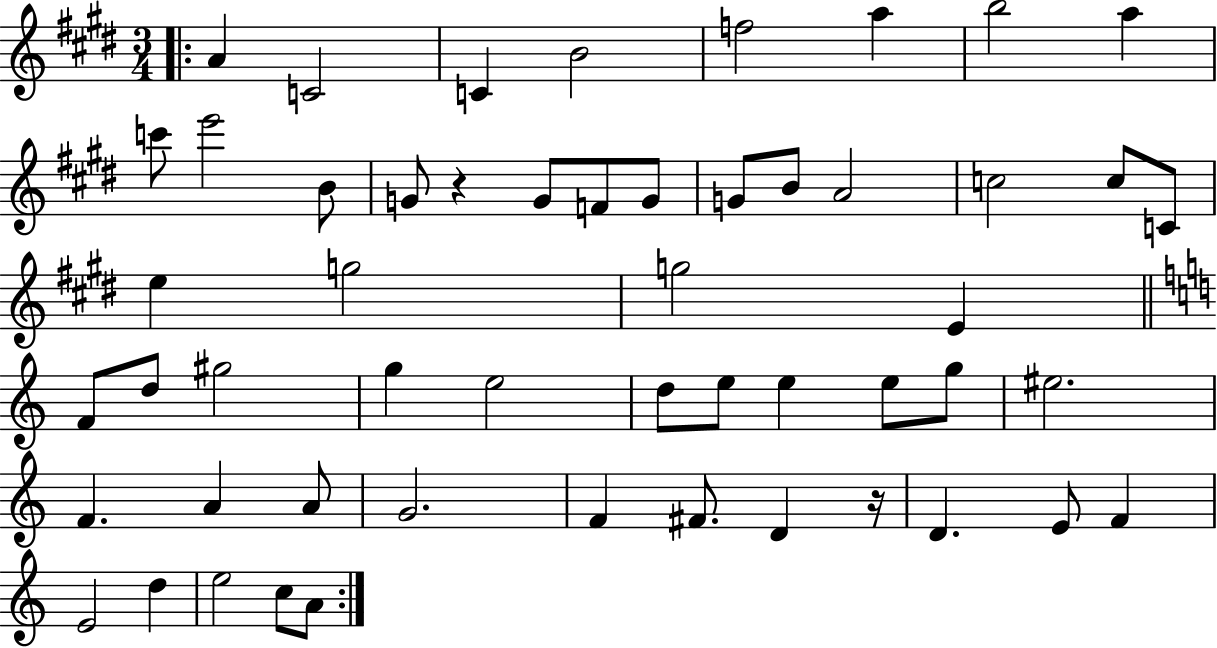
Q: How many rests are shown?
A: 2